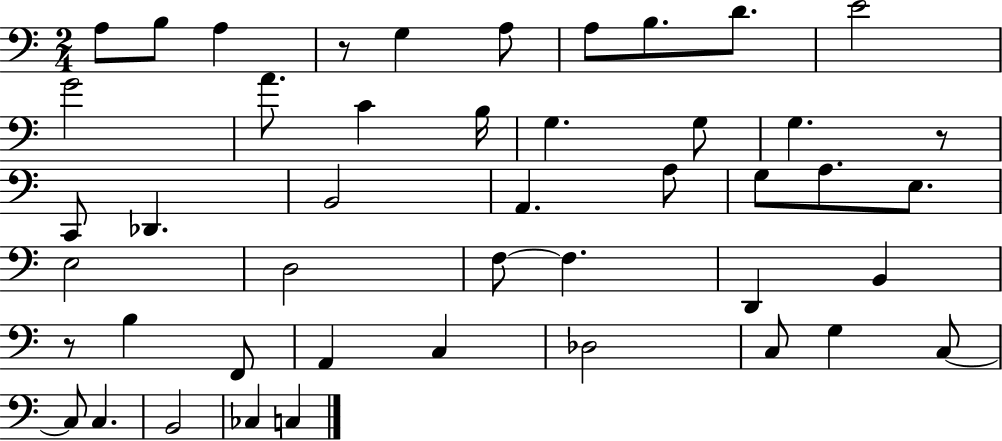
A3/e B3/e A3/q R/e G3/q A3/e A3/e B3/e. D4/e. E4/h G4/h A4/e. C4/q B3/s G3/q. G3/e G3/q. R/e C2/e Db2/q. B2/h A2/q. A3/e G3/e A3/e. E3/e. E3/h D3/h F3/e F3/q. D2/q B2/q R/e B3/q F2/e A2/q C3/q Db3/h C3/e G3/q C3/e C3/e C3/q. B2/h Cb3/q C3/q